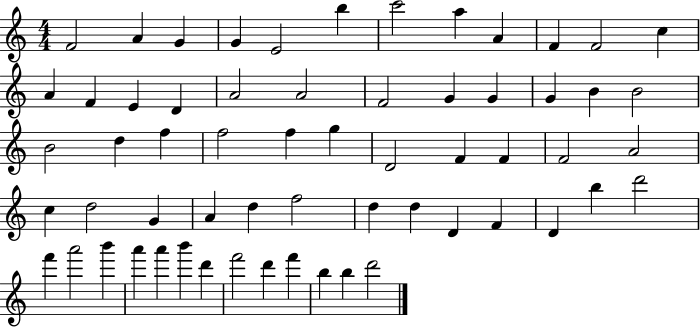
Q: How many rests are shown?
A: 0